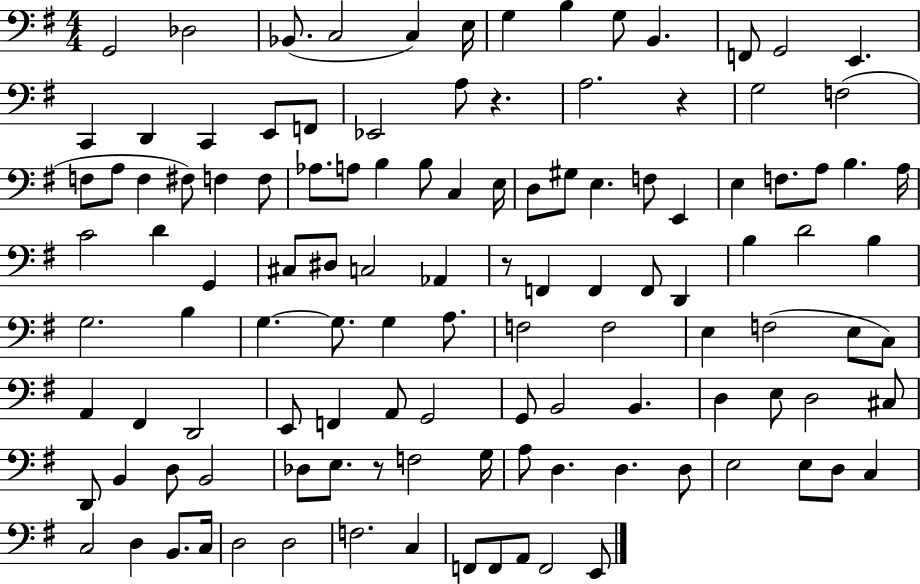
G2/h Db3/h Bb2/e. C3/h C3/q E3/s G3/q B3/q G3/e B2/q. F2/e G2/h E2/q. C2/q D2/q C2/q E2/e F2/e Eb2/h A3/e R/q. A3/h. R/q G3/h F3/h F3/e A3/e F3/q F#3/e F3/q F3/e Ab3/e. A3/e B3/q B3/e C3/q E3/s D3/e G#3/e E3/q. F3/e E2/q E3/q F3/e. A3/e B3/q. A3/s C4/h D4/q G2/q C#3/e D#3/e C3/h Ab2/q R/e F2/q F2/q F2/e D2/q B3/q D4/h B3/q G3/h. B3/q G3/q. G3/e. G3/q A3/e. F3/h F3/h E3/q F3/h E3/e C3/e A2/q F#2/q D2/h E2/e F2/q A2/e G2/h G2/e B2/h B2/q. D3/q E3/e D3/h C#3/e D2/e B2/q D3/e B2/h Db3/e E3/e. R/e F3/h G3/s A3/e D3/q. D3/q. D3/e E3/h E3/e D3/e C3/q C3/h D3/q B2/e. C3/s D3/h D3/h F3/h. C3/q F2/e F2/e A2/e F2/h E2/e